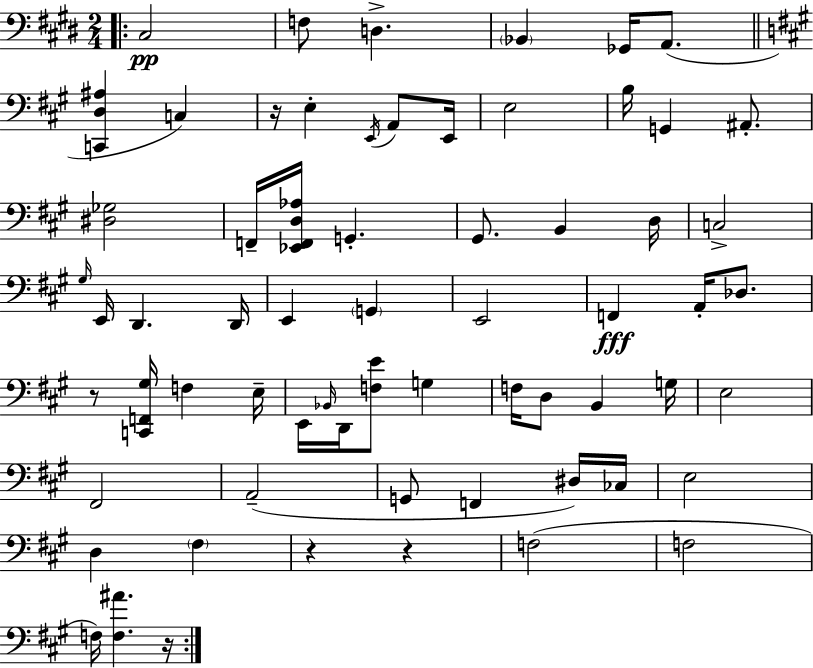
C#3/h F3/e D3/q. Bb2/q Gb2/s A2/e. [C2,D3,A#3]/q C3/q R/s E3/q {E2/s} A2/e E2/s E3/h B3/s G2/q A#2/e. [D#3,Gb3]/h F2/s [Eb2,F2,D3,Ab3]/s G2/q. G#2/e. B2/q D3/s C3/h {G#3/s} E2/s D2/q. D2/s E2/q G2/q E2/h F2/q A2/s Db3/e. R/e [C2,F2,G#3]/s F3/q E3/s E2/s {Bb2/s} D2/s [F3,E4]/e G3/q F3/s D3/e B2/q G3/s E3/h F#2/h A2/h G2/e F2/q D#3/s Cb3/s E3/h D3/q F#3/q R/q R/q F3/h F3/h F3/s [F3,A#4]/q. R/s